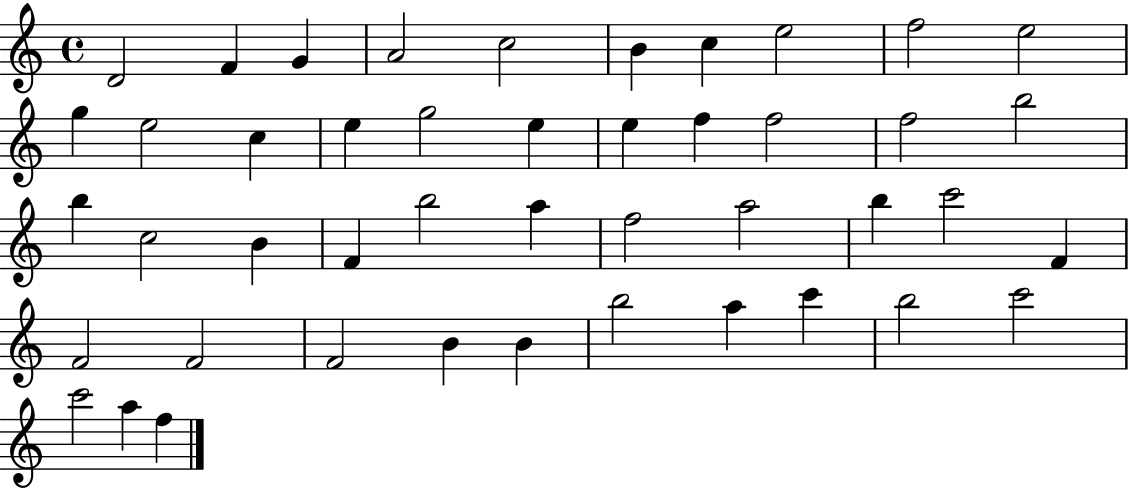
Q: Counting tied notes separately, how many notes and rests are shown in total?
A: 45